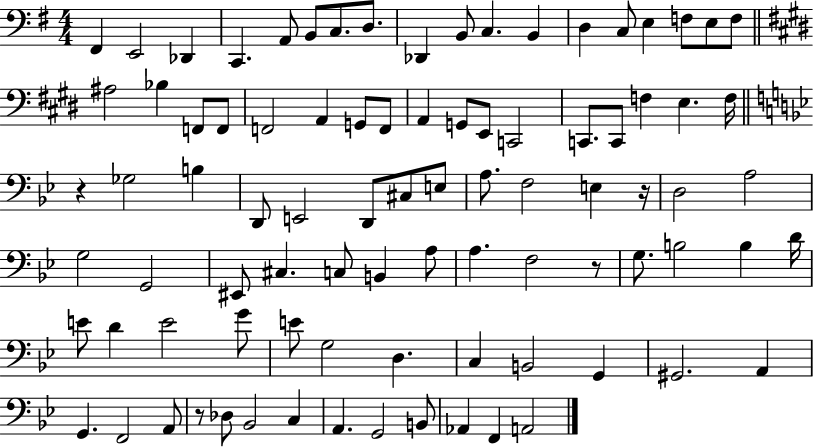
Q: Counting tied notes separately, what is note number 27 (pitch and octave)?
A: A2